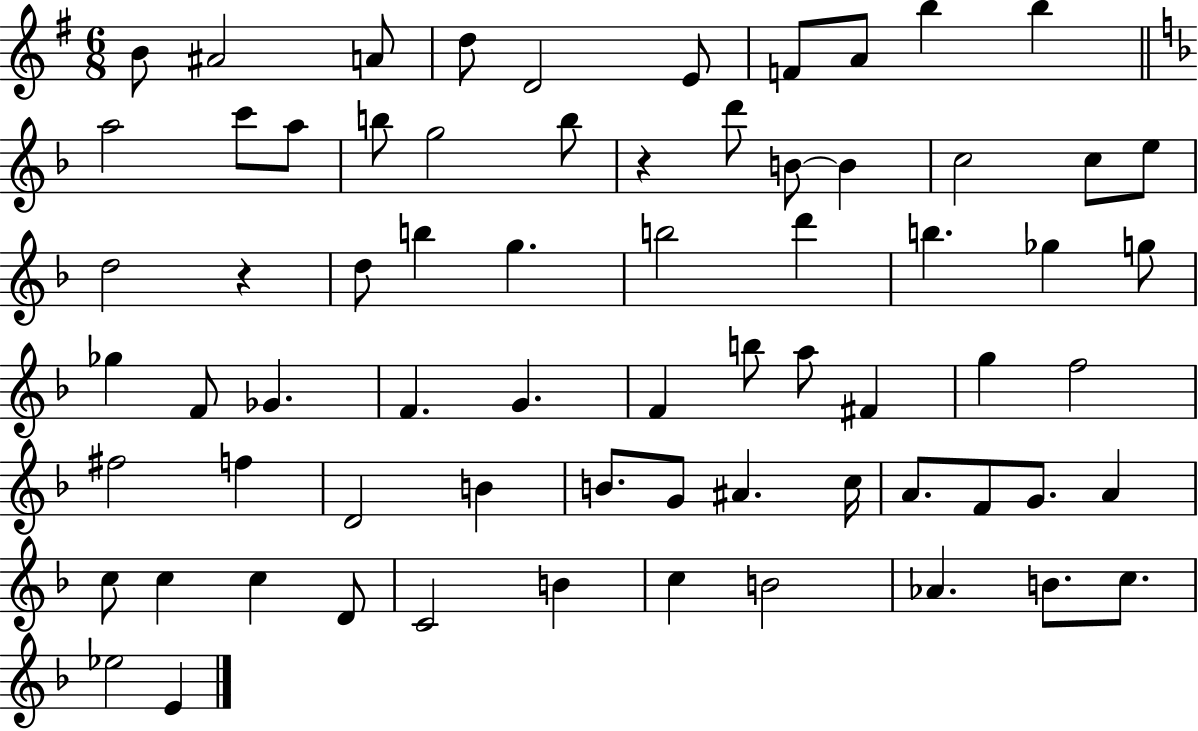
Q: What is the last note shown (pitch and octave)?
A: E4